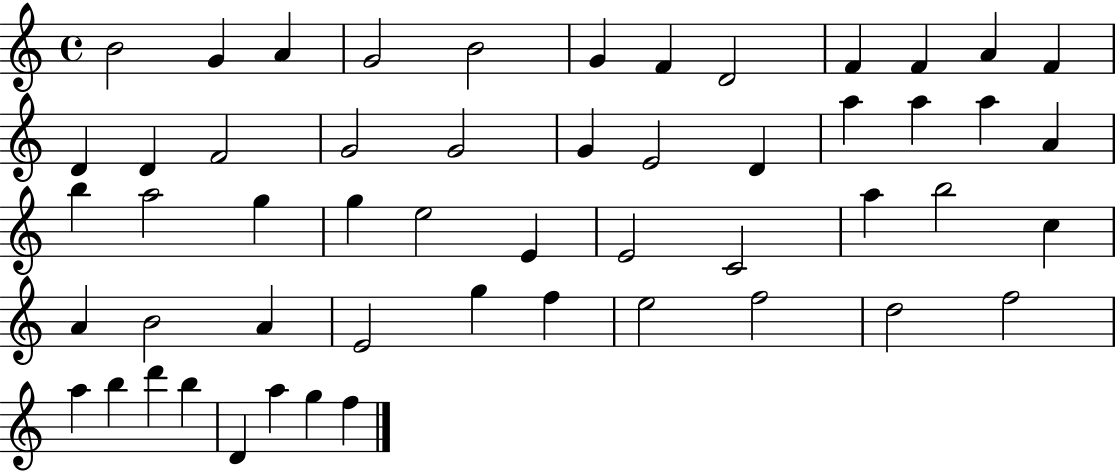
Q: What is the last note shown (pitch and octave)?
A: F5